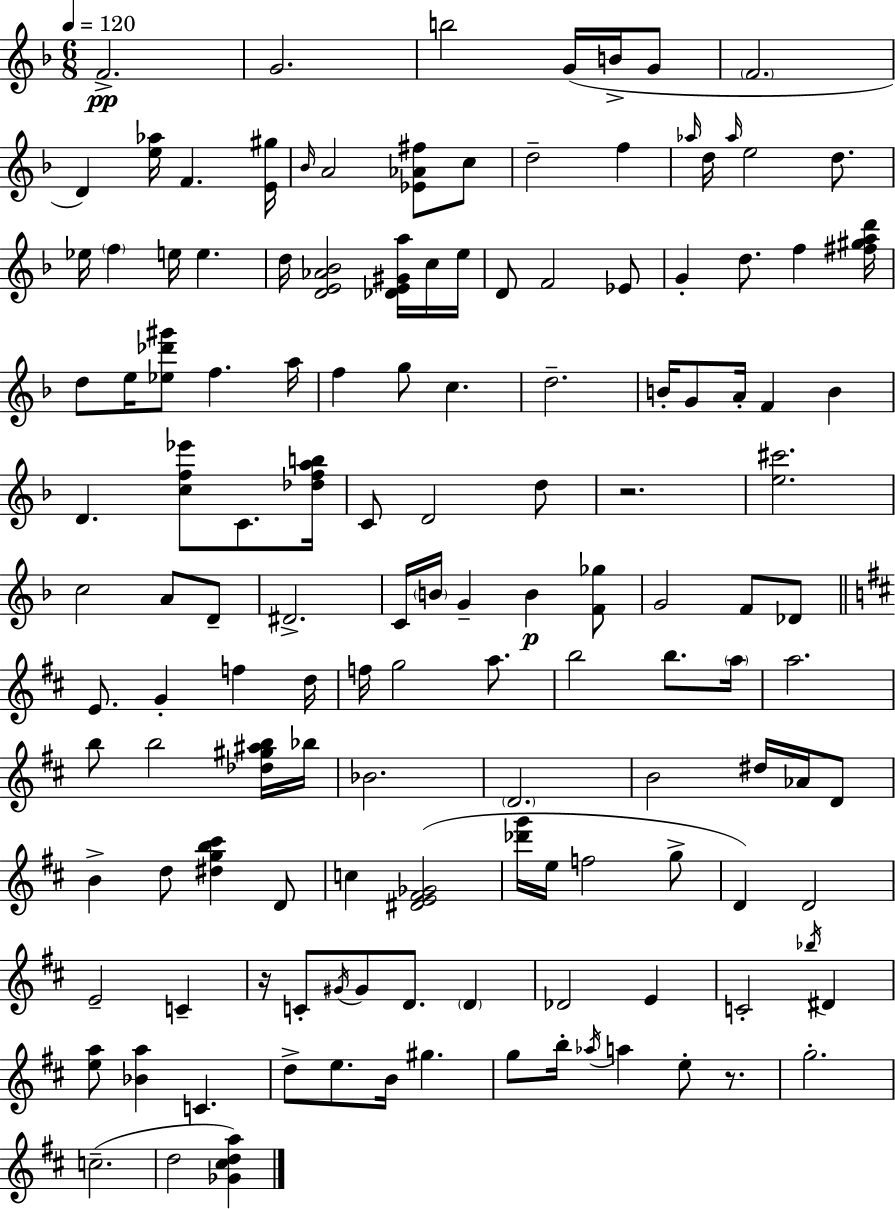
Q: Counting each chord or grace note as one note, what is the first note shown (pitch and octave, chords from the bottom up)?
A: F4